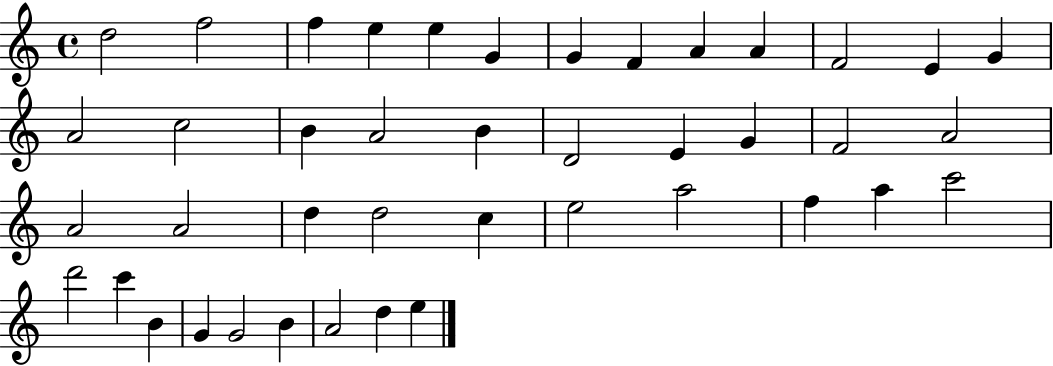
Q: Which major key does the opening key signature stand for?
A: C major